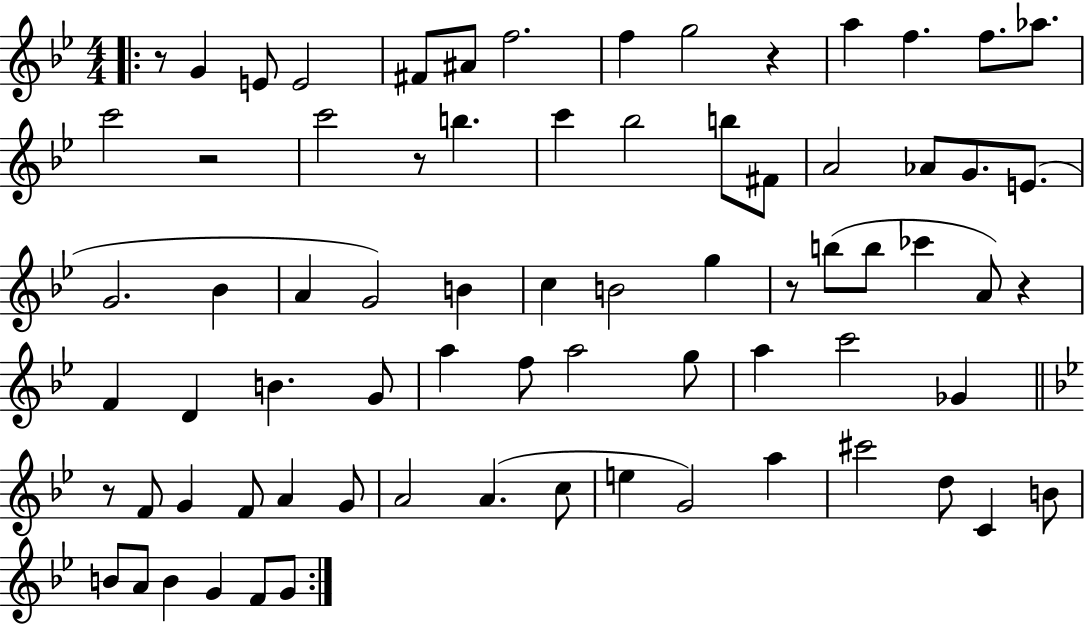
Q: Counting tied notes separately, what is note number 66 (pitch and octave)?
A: F4